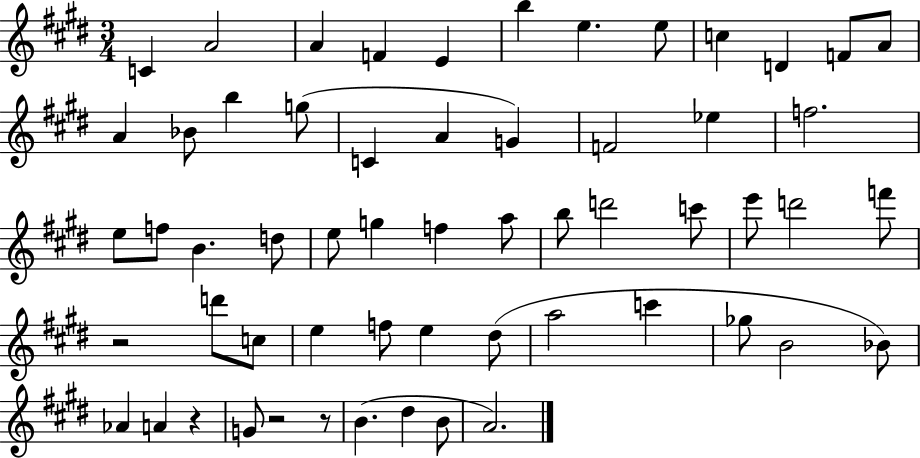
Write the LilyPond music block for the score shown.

{
  \clef treble
  \numericTimeSignature
  \time 3/4
  \key e \major
  c'4 a'2 | a'4 f'4 e'4 | b''4 e''4. e''8 | c''4 d'4 f'8 a'8 | \break a'4 bes'8 b''4 g''8( | c'4 a'4 g'4) | f'2 ees''4 | f''2. | \break e''8 f''8 b'4. d''8 | e''8 g''4 f''4 a''8 | b''8 d'''2 c'''8 | e'''8 d'''2 f'''8 | \break r2 d'''8 c''8 | e''4 f''8 e''4 dis''8( | a''2 c'''4 | ges''8 b'2 bes'8) | \break aes'4 a'4 r4 | g'8 r2 r8 | b'4.( dis''4 b'8 | a'2.) | \break \bar "|."
}